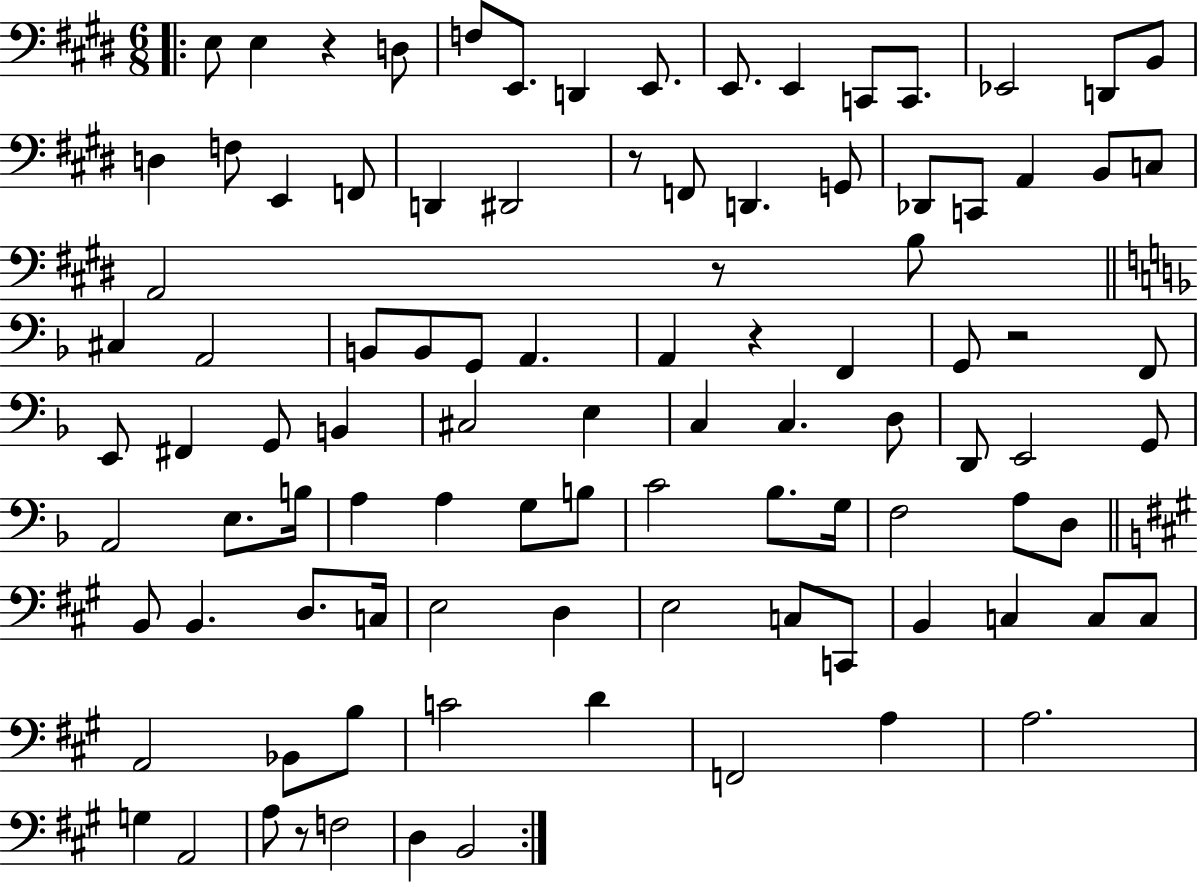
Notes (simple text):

E3/e E3/q R/q D3/e F3/e E2/e. D2/q E2/e. E2/e. E2/q C2/e C2/e. Eb2/h D2/e B2/e D3/q F3/e E2/q F2/e D2/q D#2/h R/e F2/e D2/q. G2/e Db2/e C2/e A2/q B2/e C3/e A2/h R/e B3/e C#3/q A2/h B2/e B2/e G2/e A2/q. A2/q R/q F2/q G2/e R/h F2/e E2/e F#2/q G2/e B2/q C#3/h E3/q C3/q C3/q. D3/e D2/e E2/h G2/e A2/h E3/e. B3/s A3/q A3/q G3/e B3/e C4/h Bb3/e. G3/s F3/h A3/e D3/e B2/e B2/q. D3/e. C3/s E3/h D3/q E3/h C3/e C2/e B2/q C3/q C3/e C3/e A2/h Bb2/e B3/e C4/h D4/q F2/h A3/q A3/h. G3/q A2/h A3/e R/e F3/h D3/q B2/h